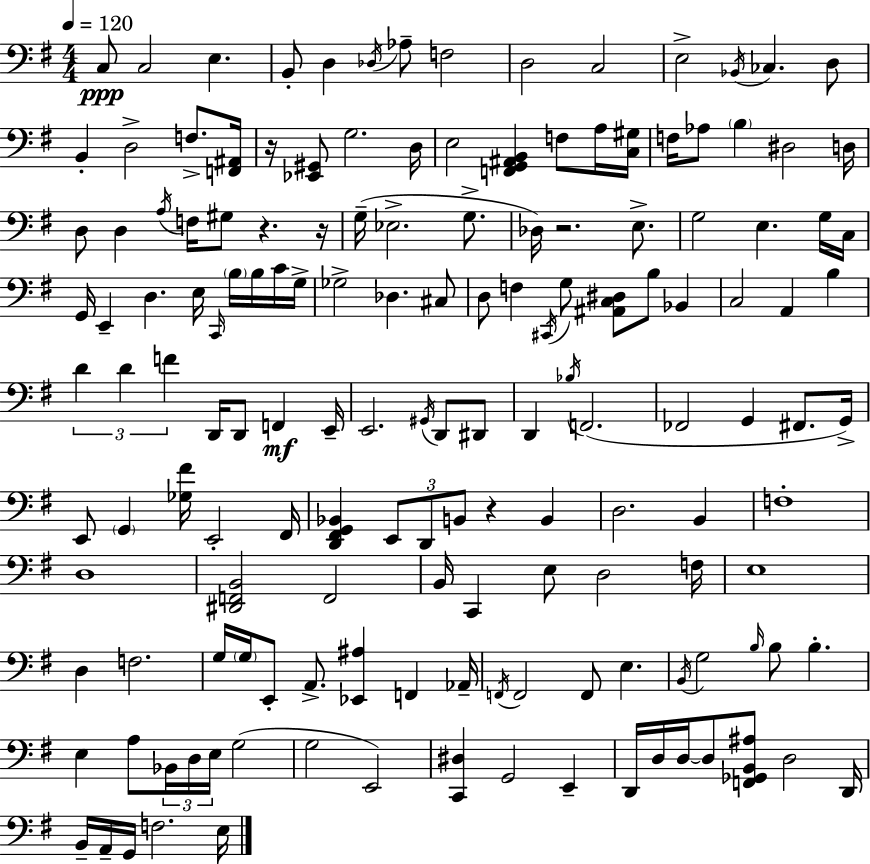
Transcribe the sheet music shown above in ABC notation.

X:1
T:
M:4/4
L:1/8
Q:1/4=120
K:Em clef=bass
!ppp!C, C,4 E,3 | .B,, D,2 {/_D,/2} !tenuto!_A, =F,4 | D,4 C,4 | !accent!E,4 {/_B,,/2} _C,3 D, |
.B,,2 !accent!D,4 !accent!=F,3/2 [=F,,^A,,]/2 | z/2 [_E,,^G,,] =G,6 D,/2 | E,4 [=F,,G,,^A,,B,,]2 =F, =A,/2 [C,^G,]/2 | =F,/2 _A, B,2 ^D,4 =D,/2 |
D, D,2 {/A,/2} =F,/2 ^G, z3 z/2 | (!tenuto!G,/2 !accent!_E,6 !accent!G,3/2 | _D,/2) z6 !accent!E,3/2 | G,4 E,3 G,/2 C,/2 |
G,,/2 !tenuto!E,,2 D,3 E,/2 {C,,/2} B,/2 B,/2 C/2 !accent!G,/2 | !accent!_G,4 _D,3 ^C, | D, =F,2 {/^C,,/2} G, [^A,,=C,^D,] B, _B,,2 | C,4 A,,2 B,2 |
(3D2 D2 =F2 D,,/2 D,, !mf!=F,,2 !tenuto!E,,/2 | E,,6 {/^G,,/2} D,, ^D,, | D,,2 {/_B,/2} (=F,,6 | _F,,4 G,,2 ^F,,3/2 !accent!G,,/2) |
E,, G,,2 [_G,F]/2 .E,,4 F,,/2 | [D,,F,,G,,_B,,]2 (3E,, D,, =B,, z2 =B,,2 | D,6 B,,2 | .=F,8 |
D,8 | [^D,,=F,,B,,]4 =F,,4 | B,,/2 C,,2 E, D,4 =F,/2 | E,8 |
D,2 =F,6 | G,/2 G,/2 .E,, !accent!A,,3/2 [_E,,^A,]2 =F,,2 !tenuto!_A,,/2 | {/=F,,/2} =F,,4 =F,, E,3 | {/B,,/2} G,4 {B,/2} B, .B,3 |
E,2 A, (3_B,,/2 D,/2 E,/2 (G,4 | G,4 E,,4) | [C,,^D,]2 G,,4 !tenuto!E,,2 | D,,/2 D,/2 D,/2- D, [=F,,_G,,B,,^A,] D,4 D,,/2 |
!tenuto!B,,/2 !tenuto!A,,/2 G,,/2 =F,6 E,/2 |]